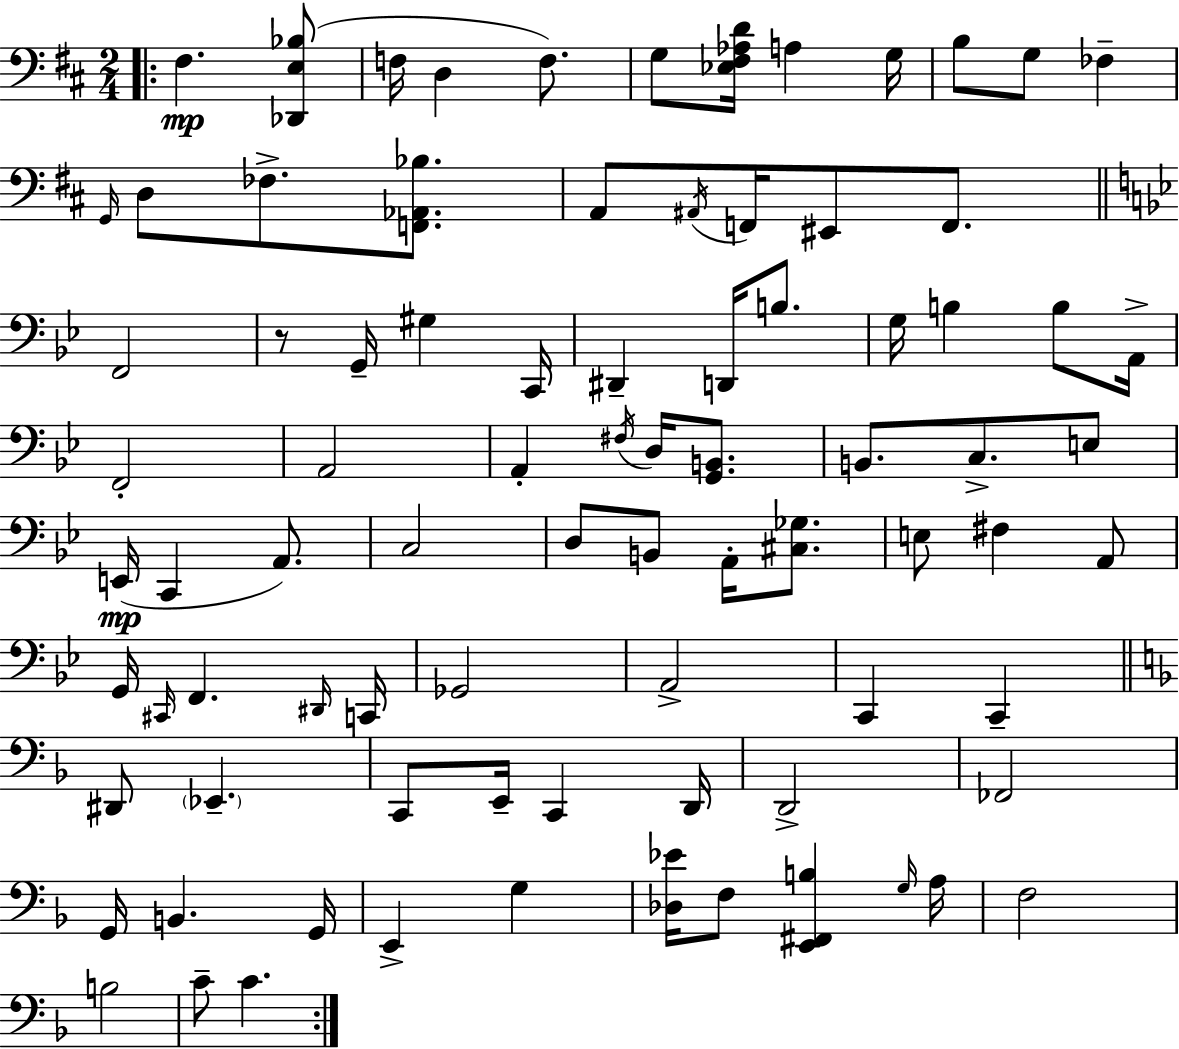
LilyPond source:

{
  \clef bass
  \numericTimeSignature
  \time 2/4
  \key d \major
  \repeat volta 2 { \bar ".|:" fis4.\mp <des, e bes>8( | f16 d4 f8.) | g8 <ees fis aes d'>16 a4 g16 | b8 g8 fes4-- | \break \grace { g,16 } d8 fes8.-> <f, aes, bes>8. | a,8 \acciaccatura { ais,16 } f,16 eis,8 f,8. | \bar "||" \break \key bes \major f,2 | r8 g,16-- gis4 c,16 | dis,4-- d,16 b8. | g16 b4 b8 a,16-> | \break f,2-. | a,2 | a,4-. \acciaccatura { fis16 } d16 <g, b,>8. | b,8. c8.-> e8 | \break e,16(\mp c,4 a,8.) | c2 | d8 b,8 a,16-. <cis ges>8. | e8 fis4 a,8 | \break g,16 \grace { cis,16 } f,4. \grace { dis,16 } c,16 | ges,2 | a,2-> | c,4 c,4-- | \break \bar "||" \break \key d \minor dis,8 \parenthesize ees,4.-- | c,8 e,16-- c,4 d,16 | d,2-> | fes,2 | \break g,16 b,4. g,16 | e,4-> g4 | <des ees'>16 f8 <e, fis, b>4 \grace { g16 } a16 | f2 | \break b2 | c'8-- c'4. | }
}